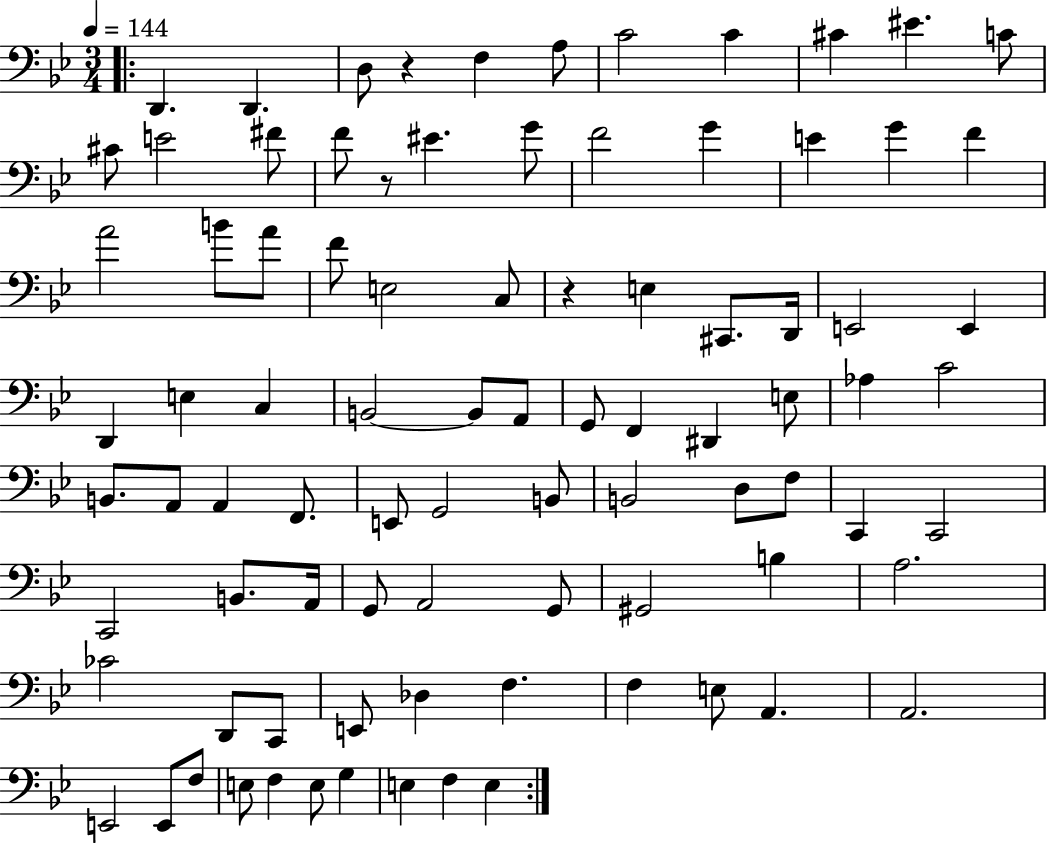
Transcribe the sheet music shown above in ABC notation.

X:1
T:
M:3/4
L:1/8
Q:1/4=144
K:Bb clef=bass
|: D,,3 D,,3 | D, z2 F,2 A, | C4 C2 | ^C2 ^E3 =C |
^C =E4 ^F | F z ^E3 G | F4 G2 | =E2 G2 F2 |
A4 =B A | F =E,4 C, | z2 =E,2 ^C,,3/2 D,,/2 | =E,,4 =E,,2 |
D,,2 =E,2 C,2 | =B,,4- =B,, A,, | G,, F,,2 ^D,,2 =E, | _A,2 C4 |
=B,,3/2 A,, A,,2 F,,3/2 | =E,, G,,4 =B,, | =B,,4 D, F, | C,,2 C,,4 |
C,,4 =B,,3/2 A,,/2 | G,, A,,4 G,, | ^G,,4 =B,2 | A,6 |
_C4 D,, =C,, | =E,, _D,2 F,3 | F,2 =E, A,,3 | A,,6 |
=E,,4 =E,, F, | =E, F,2 =E, G,2 | =E,2 F,2 =E,2 :|